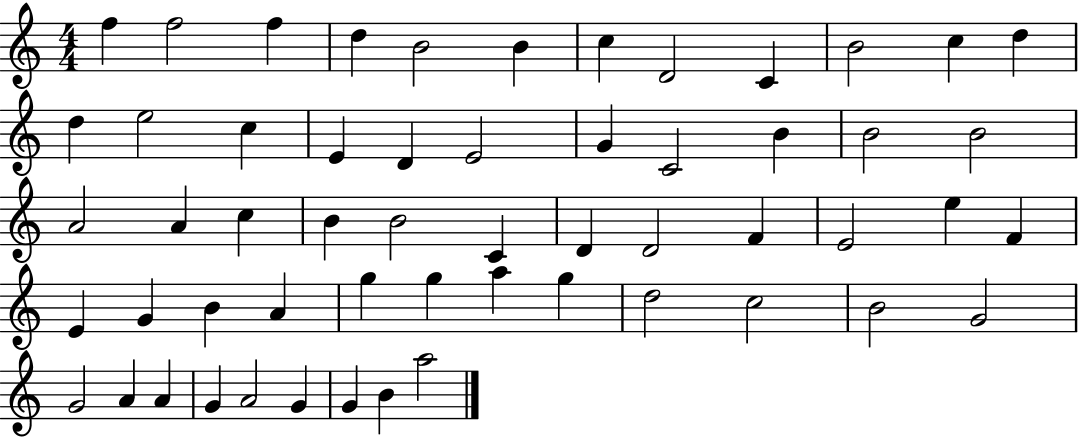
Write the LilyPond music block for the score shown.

{
  \clef treble
  \numericTimeSignature
  \time 4/4
  \key c \major
  f''4 f''2 f''4 | d''4 b'2 b'4 | c''4 d'2 c'4 | b'2 c''4 d''4 | \break d''4 e''2 c''4 | e'4 d'4 e'2 | g'4 c'2 b'4 | b'2 b'2 | \break a'2 a'4 c''4 | b'4 b'2 c'4 | d'4 d'2 f'4 | e'2 e''4 f'4 | \break e'4 g'4 b'4 a'4 | g''4 g''4 a''4 g''4 | d''2 c''2 | b'2 g'2 | \break g'2 a'4 a'4 | g'4 a'2 g'4 | g'4 b'4 a''2 | \bar "|."
}